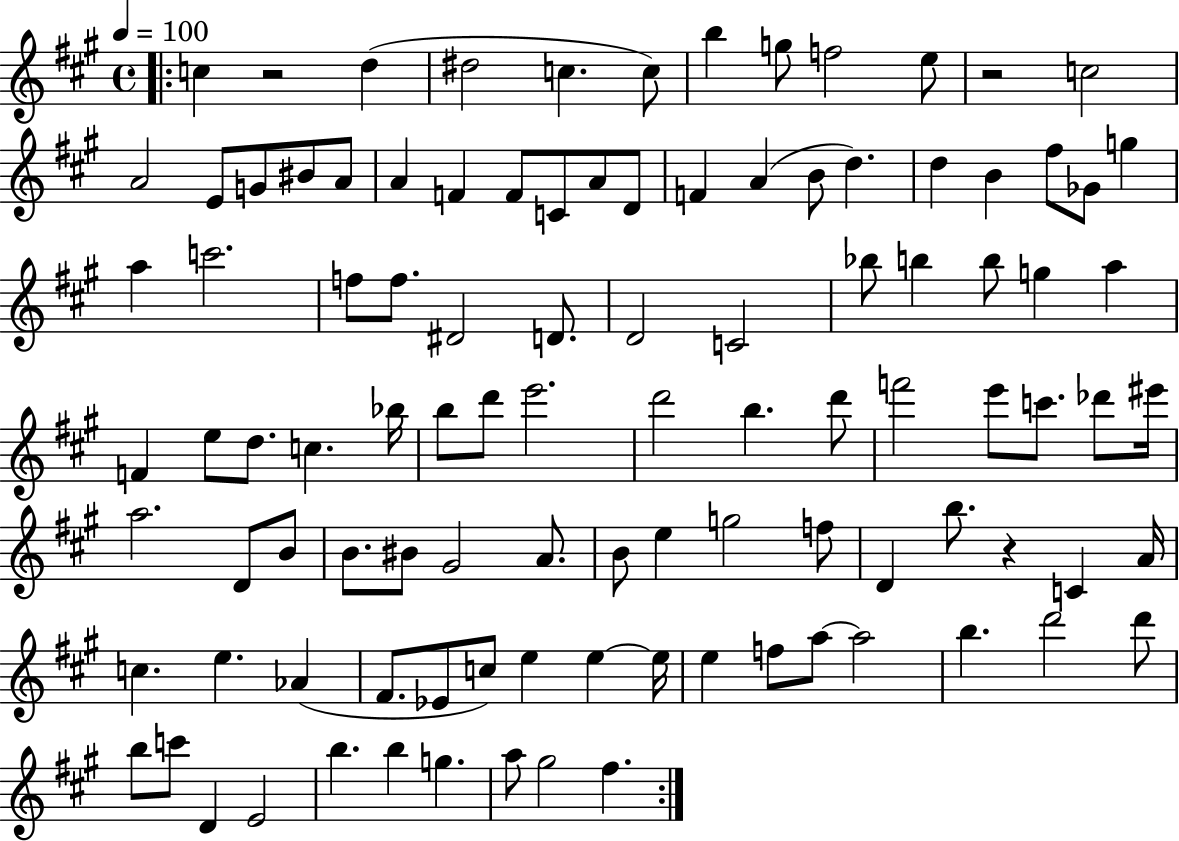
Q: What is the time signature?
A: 4/4